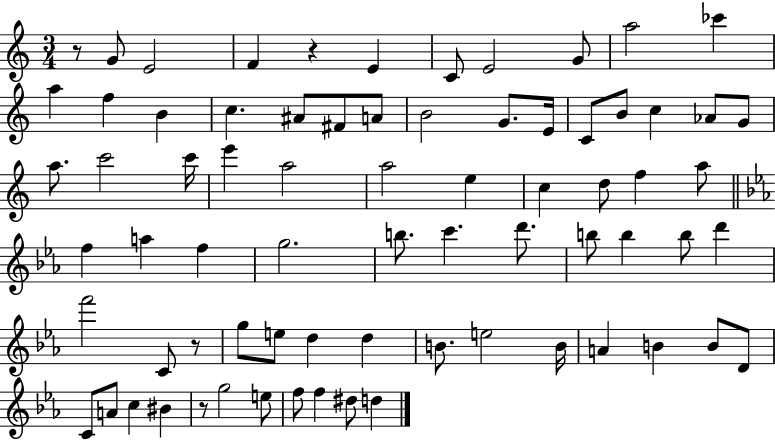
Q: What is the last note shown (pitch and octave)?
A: D5